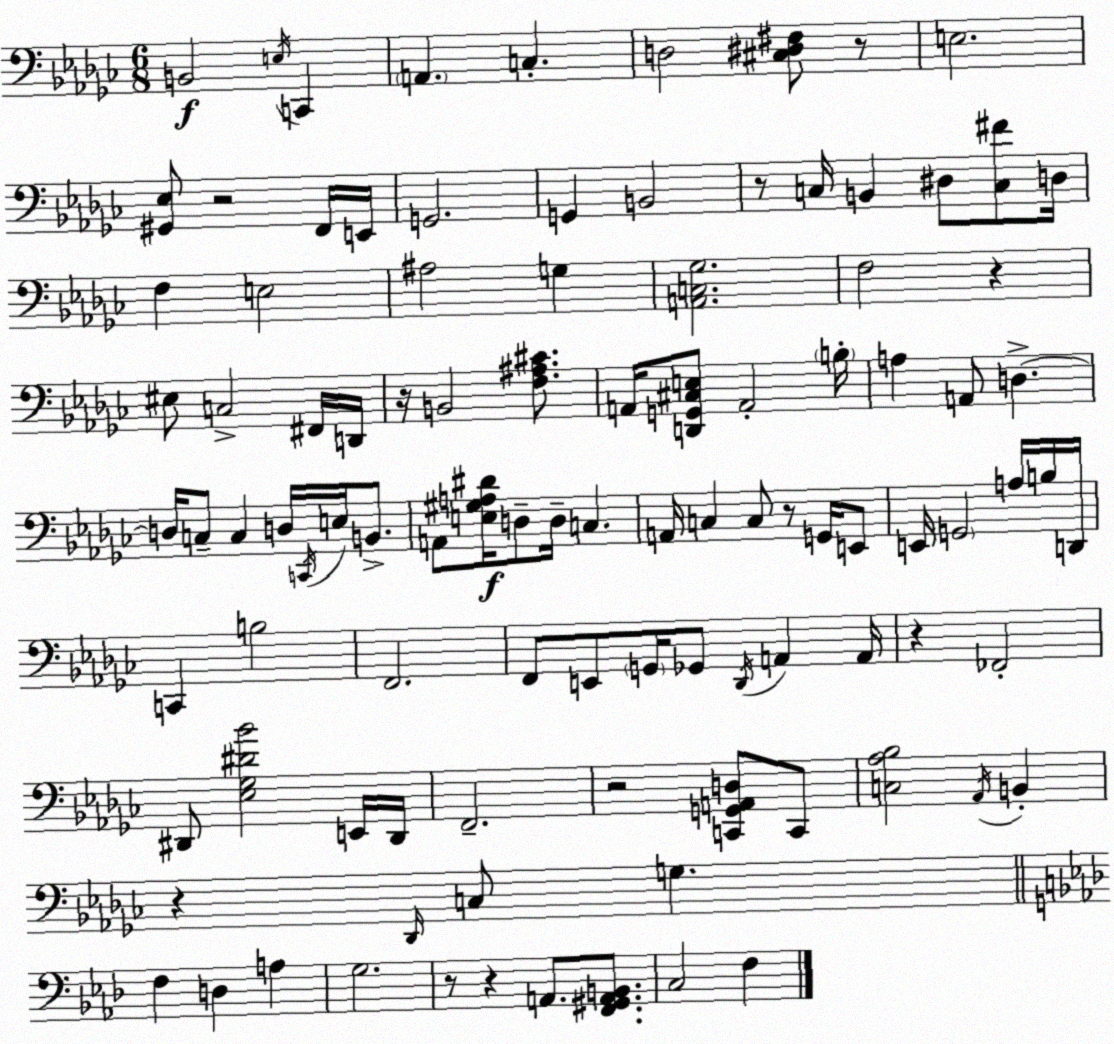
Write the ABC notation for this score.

X:1
T:
M:6/8
L:1/8
K:Ebm clef=bass
!f!=B,,4 {/=E,/2} =C,,2 | =A,,3 .=C,3 | =D,4 [^C,^D,^F,] z | =E,6 |
[^G,,E,] z4 F,,/2 =E,,/2 | =G,,6 | =G,,2 =B,,4 | z =C,/2 =B,,2 ^D, [=C,^F] =D,/2 |
F,2 =E,4 | ^A,4 =G,2 | [=A,,=C,G,]6 | F,4 z2 |
^E, !accent!=C,4 ^F,,/2 =D,,/2 | z/2 =B,,4 [F,^A,^C]3/2 | =A,,/2 [=D,,=G,,^C,=E,] .=A,,4 .=B,/2 | =A,2 =A,, !accent!=D,3- |
=D,/2 !tenuto!=C, =C,2 =D,/2 {/=C,,/2} =E,/2 !accent!=B,,3/2 | =A,, !f![=E,^G,=A,^D]/2 !tenuto!=D, !tenuto!=D,/2 =C,3 | =A,,/2 =C,2 =C, z =G,,/2 =E,, | =E,,/2 =G,,4 =A,/2 =B,/2 =D,,/2 |
=C,,2 =B,4 | F,,6 | F,, =E,, =G,,/2 _G,, {/D,,/2} =A,,2 =A,,/2 | z2 ._F,,4 |
^D,, [E,G,^DB]4 =E,,/2 ^D,,/2 | !tenuto!F,,6 | z4 [=C,,=G,,=A,,=D,] =C,, | [=C,A,B,]4 {/A,,/2} .=B,,2 |
z2 {D,,/2} =C, =G,3 ||
K:Ab clef=bass
F,2 =D,2 =A,2 | G,6 | z z2 =A,,3/2 [F,,^G,,=A,,=B,,]3/2 | C,4 F,2 |]